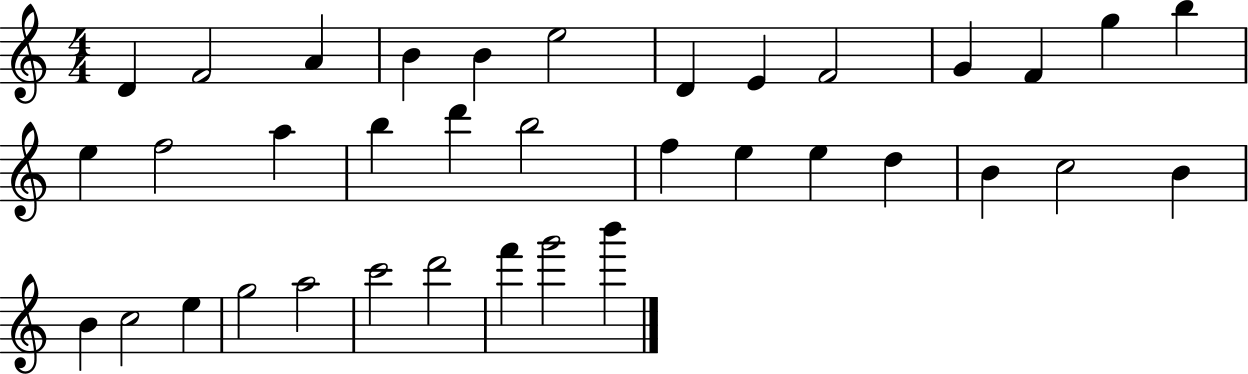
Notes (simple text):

D4/q F4/h A4/q B4/q B4/q E5/h D4/q E4/q F4/h G4/q F4/q G5/q B5/q E5/q F5/h A5/q B5/q D6/q B5/h F5/q E5/q E5/q D5/q B4/q C5/h B4/q B4/q C5/h E5/q G5/h A5/h C6/h D6/h F6/q G6/h B6/q